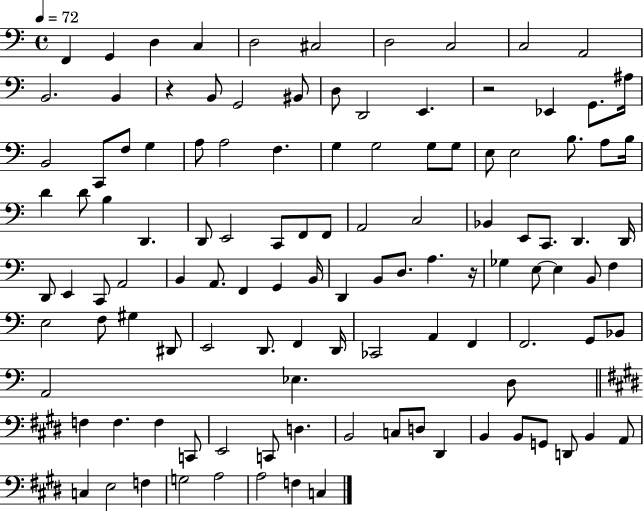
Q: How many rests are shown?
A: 3